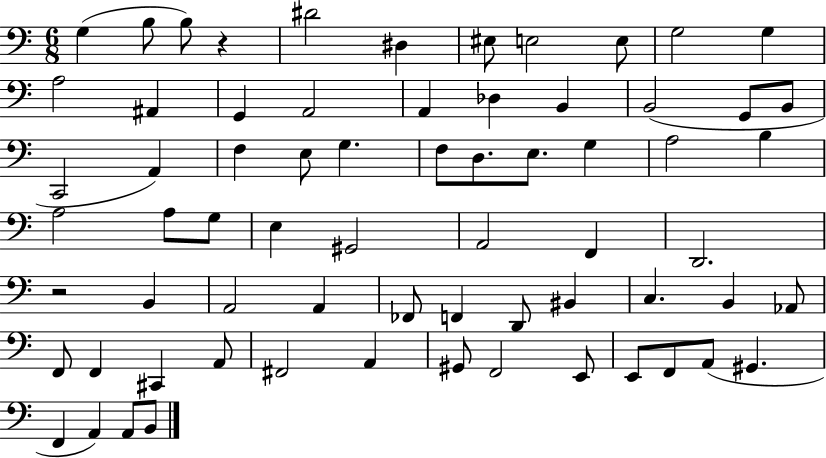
G3/q B3/e B3/e R/q D#4/h D#3/q E#3/e E3/h E3/e G3/h G3/q A3/h A#2/q G2/q A2/h A2/q Db3/q B2/q B2/h G2/e B2/e C2/h A2/q F3/q E3/e G3/q. F3/e D3/e. E3/e. G3/q A3/h B3/q A3/h A3/e G3/e E3/q G#2/h A2/h F2/q D2/h. R/h B2/q A2/h A2/q Fb2/e F2/q D2/e B#2/q C3/q. B2/q Ab2/e F2/e F2/q C#2/q A2/e F#2/h A2/q G#2/e F2/h E2/e E2/e F2/e A2/e G#2/q. F2/q A2/q A2/e B2/e